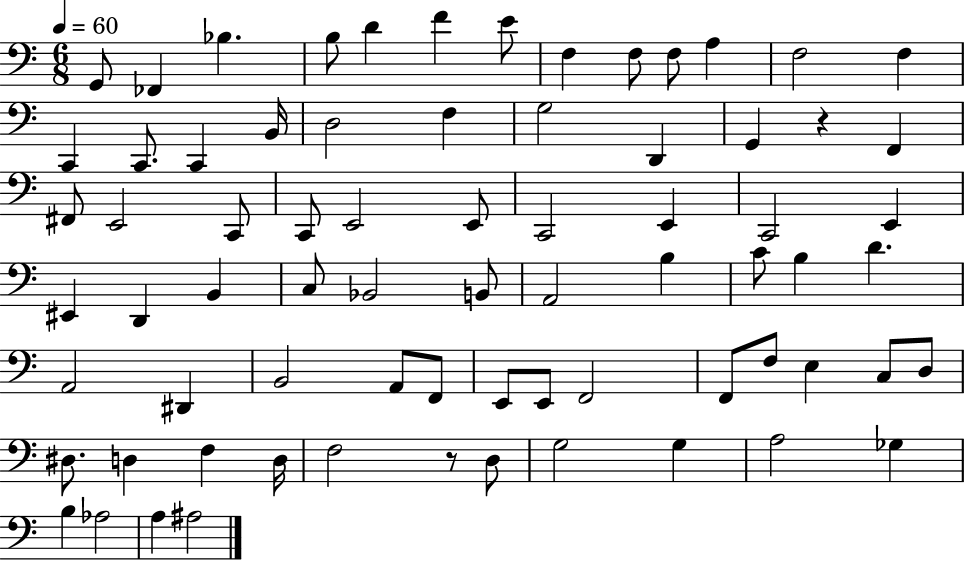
{
  \clef bass
  \numericTimeSignature
  \time 6/8
  \key c \major
  \tempo 4 = 60
  g,8 fes,4 bes4. | b8 d'4 f'4 e'8 | f4 f8 f8 a4 | f2 f4 | \break c,4 c,8. c,4 b,16 | d2 f4 | g2 d,4 | g,4 r4 f,4 | \break fis,8 e,2 c,8 | c,8 e,2 e,8 | c,2 e,4 | c,2 e,4 | \break eis,4 d,4 b,4 | c8 bes,2 b,8 | a,2 b4 | c'8 b4 d'4. | \break a,2 dis,4 | b,2 a,8 f,8 | e,8 e,8 f,2 | f,8 f8 e4 c8 d8 | \break dis8. d4 f4 d16 | f2 r8 d8 | g2 g4 | a2 ges4 | \break b4 aes2 | a4 ais2 | \bar "|."
}